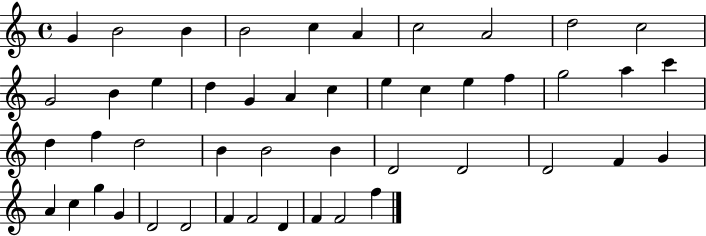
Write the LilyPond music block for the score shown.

{
  \clef treble
  \time 4/4
  \defaultTimeSignature
  \key c \major
  g'4 b'2 b'4 | b'2 c''4 a'4 | c''2 a'2 | d''2 c''2 | \break g'2 b'4 e''4 | d''4 g'4 a'4 c''4 | e''4 c''4 e''4 f''4 | g''2 a''4 c'''4 | \break d''4 f''4 d''2 | b'4 b'2 b'4 | d'2 d'2 | d'2 f'4 g'4 | \break a'4 c''4 g''4 g'4 | d'2 d'2 | f'4 f'2 d'4 | f'4 f'2 f''4 | \break \bar "|."
}